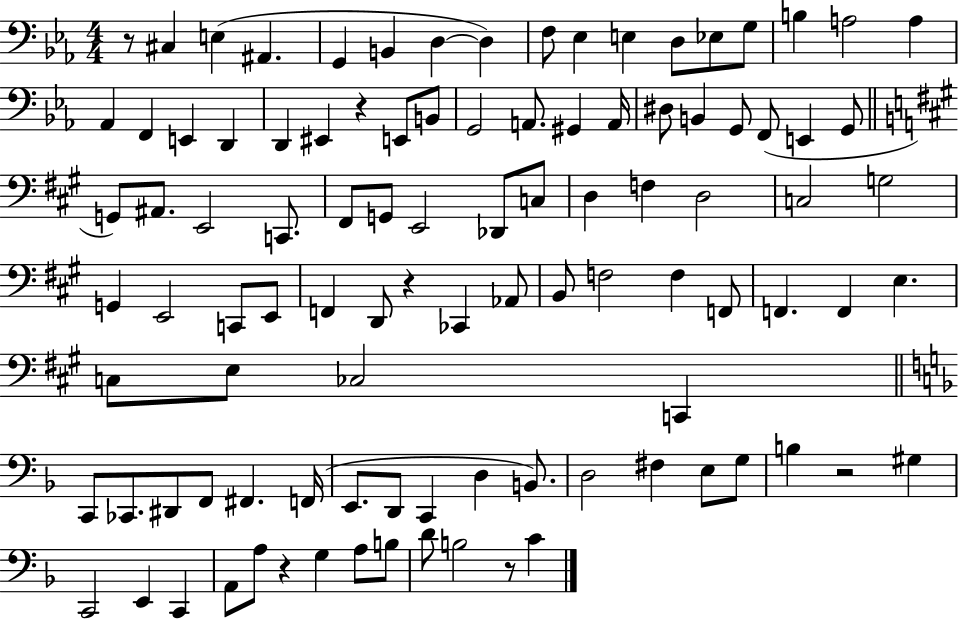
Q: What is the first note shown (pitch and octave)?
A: C#3